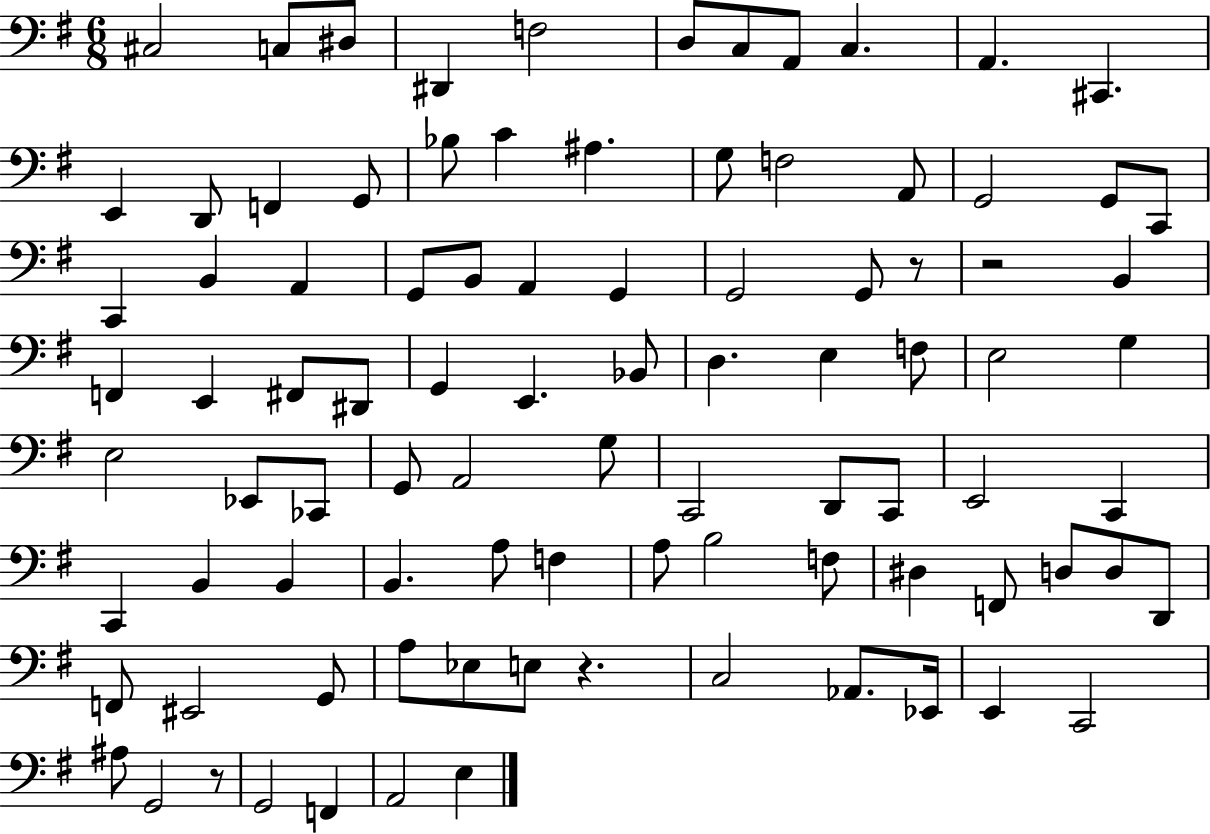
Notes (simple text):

C#3/h C3/e D#3/e D#2/q F3/h D3/e C3/e A2/e C3/q. A2/q. C#2/q. E2/q D2/e F2/q G2/e Bb3/e C4/q A#3/q. G3/e F3/h A2/e G2/h G2/e C2/e C2/q B2/q A2/q G2/e B2/e A2/q G2/q G2/h G2/e R/e R/h B2/q F2/q E2/q F#2/e D#2/e G2/q E2/q. Bb2/e D3/q. E3/q F3/e E3/h G3/q E3/h Eb2/e Cb2/e G2/e A2/h G3/e C2/h D2/e C2/e E2/h C2/q C2/q B2/q B2/q B2/q. A3/e F3/q A3/e B3/h F3/e D#3/q F2/e D3/e D3/e D2/e F2/e E#2/h G2/e A3/e Eb3/e E3/e R/q. C3/h Ab2/e. Eb2/s E2/q C2/h A#3/e G2/h R/e G2/h F2/q A2/h E3/q